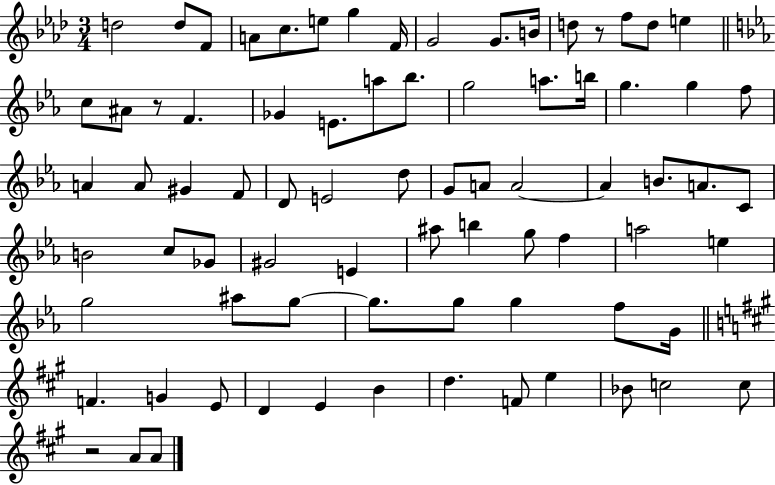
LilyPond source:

{
  \clef treble
  \numericTimeSignature
  \time 3/4
  \key aes \major
  d''2 d''8 f'8 | a'8 c''8. e''8 g''4 f'16 | g'2 g'8. b'16 | d''8 r8 f''8 d''8 e''4 | \break \bar "||" \break \key c \minor c''8 ais'8 r8 f'4. | ges'4 e'8. a''8 bes''8. | g''2 a''8. b''16 | g''4. g''4 f''8 | \break a'4 a'8 gis'4 f'8 | d'8 e'2 d''8 | g'8 a'8 a'2~ | a'4 b'8. a'8. c'8 | \break b'2 c''8 ges'8 | gis'2 e'4 | ais''8 b''4 g''8 f''4 | a''2 e''4 | \break g''2 ais''8 g''8~ | g''8. g''8 g''4 f''8 g'16 | \bar "||" \break \key a \major f'4. g'4 e'8 | d'4 e'4 b'4 | d''4. f'8 e''4 | bes'8 c''2 c''8 | \break r2 a'8 a'8 | \bar "|."
}